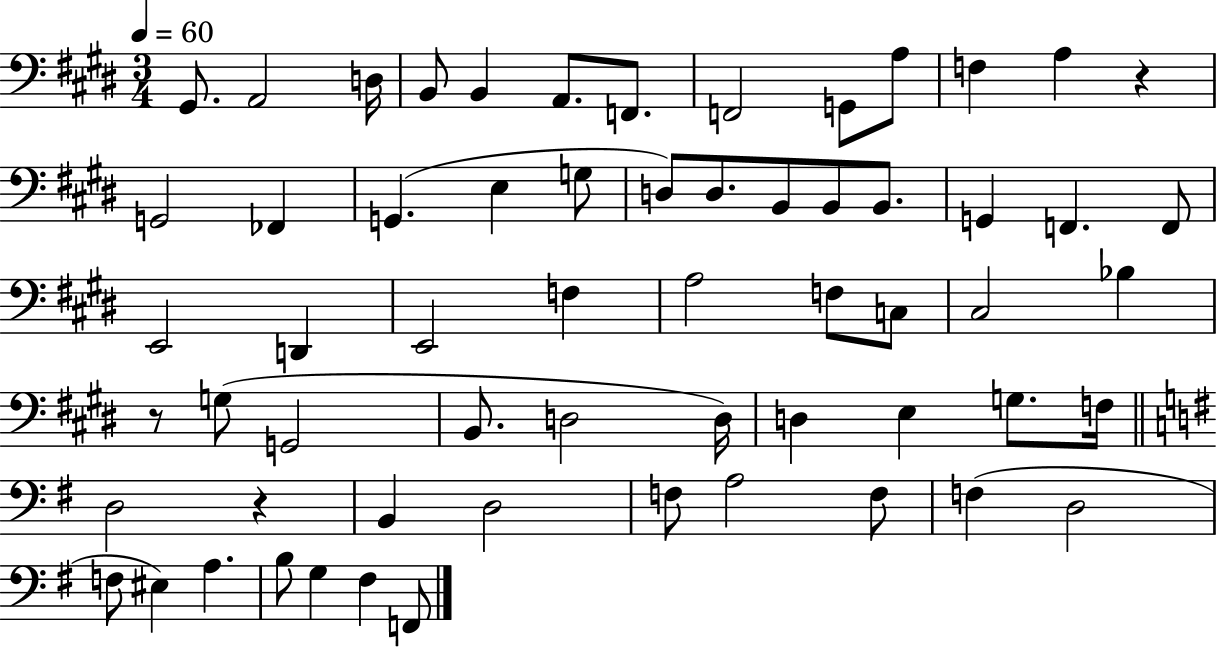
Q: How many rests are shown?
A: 3